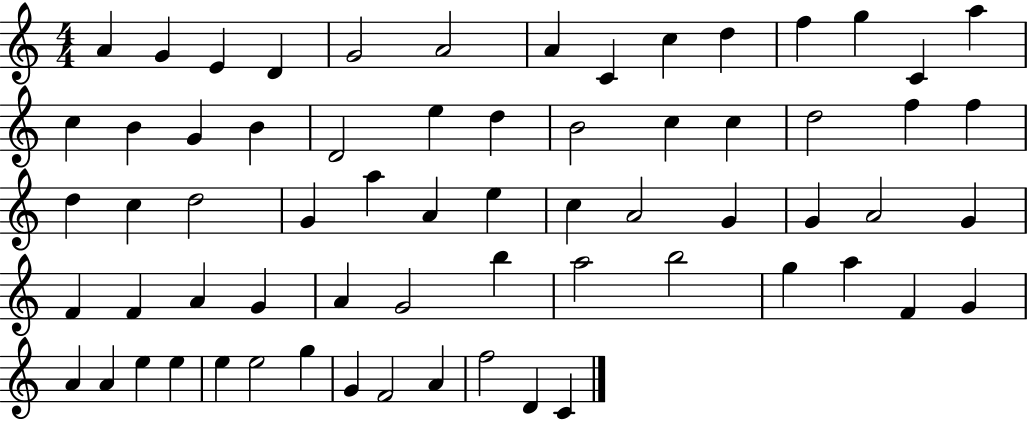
X:1
T:
M:4/4
L:1/8
K:C
A2 G2 E2 D2 | G4 A4 | A2 C2 c2 d2 | f2 g2 C2 a2 |
c2 B2 G2 B2 | D4 e2 d2 | B4 c2 c2 | d4 f2 f2 |
d2 c2 d4 | G2 a2 A2 e2 | c2 A4 G2 | G2 A4 G2 |
F2 F2 A2 G2 | A2 G4 b2 | a4 b4 | g2 a2 F2 G2 |
A2 A2 e2 e2 | e2 e4 g2 | G2 F4 A2 | f4 D2 C2 |]